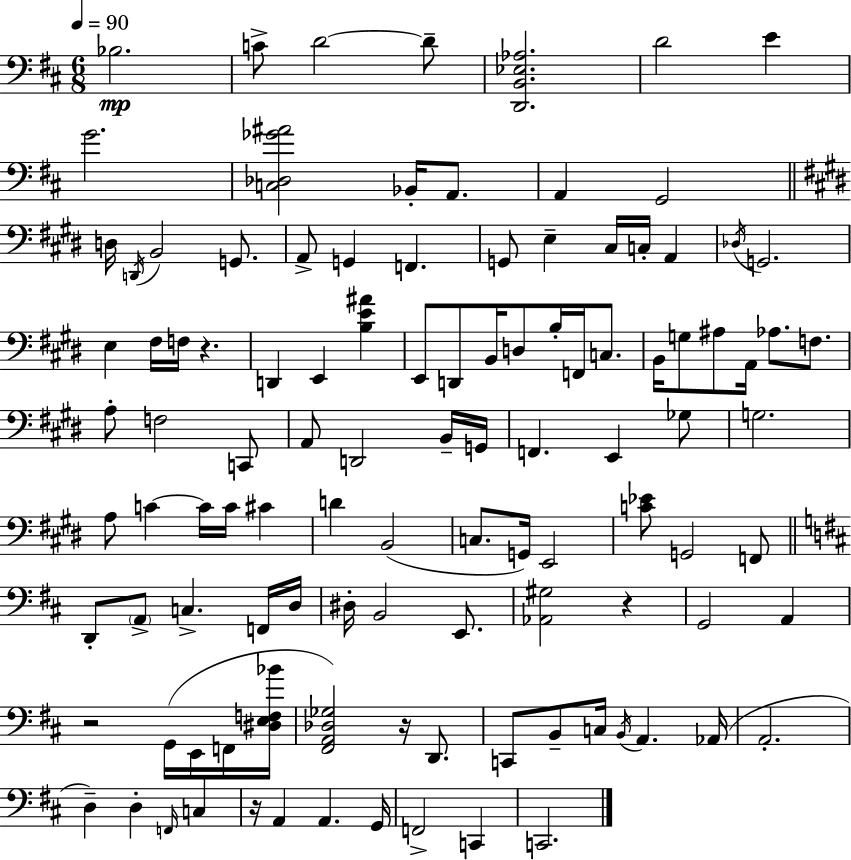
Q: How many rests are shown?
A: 5